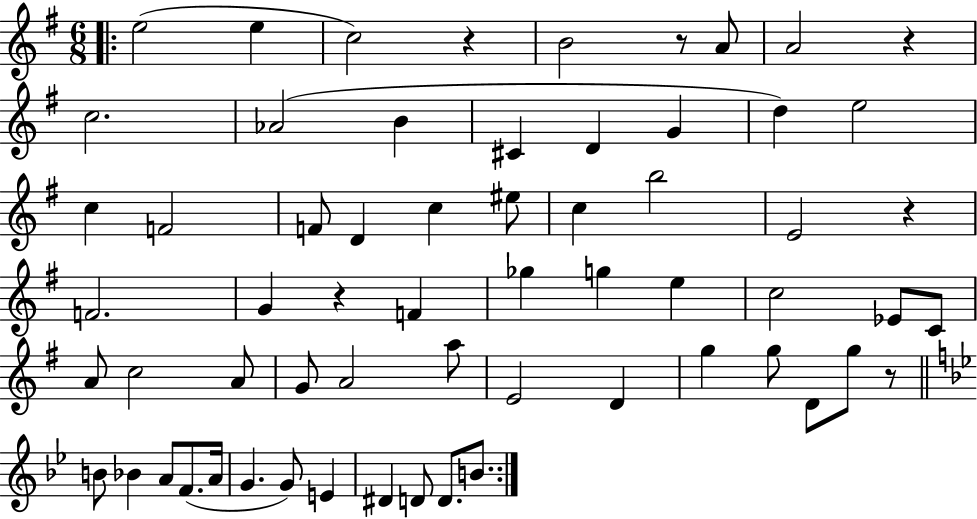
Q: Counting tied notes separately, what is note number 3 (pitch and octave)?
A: C5